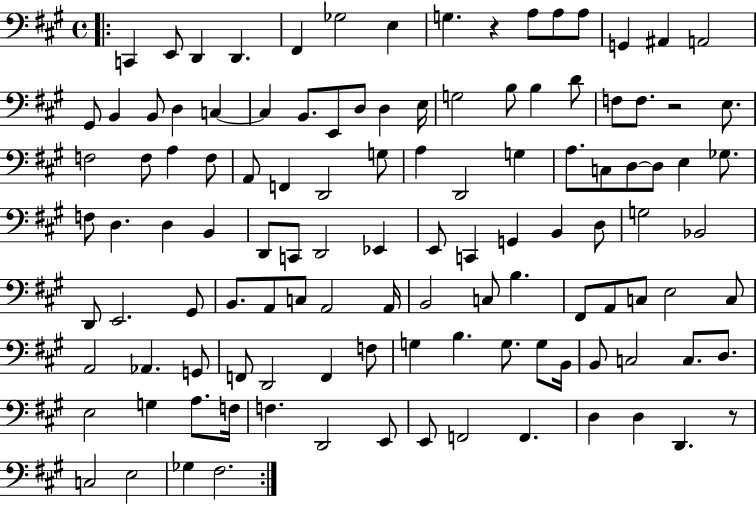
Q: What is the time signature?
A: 4/4